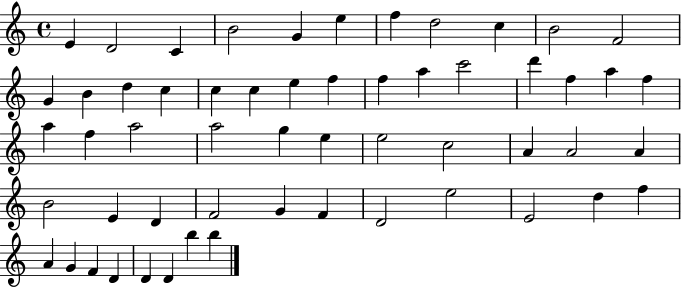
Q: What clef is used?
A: treble